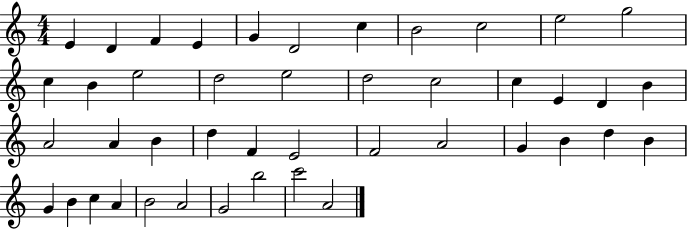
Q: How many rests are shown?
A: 0